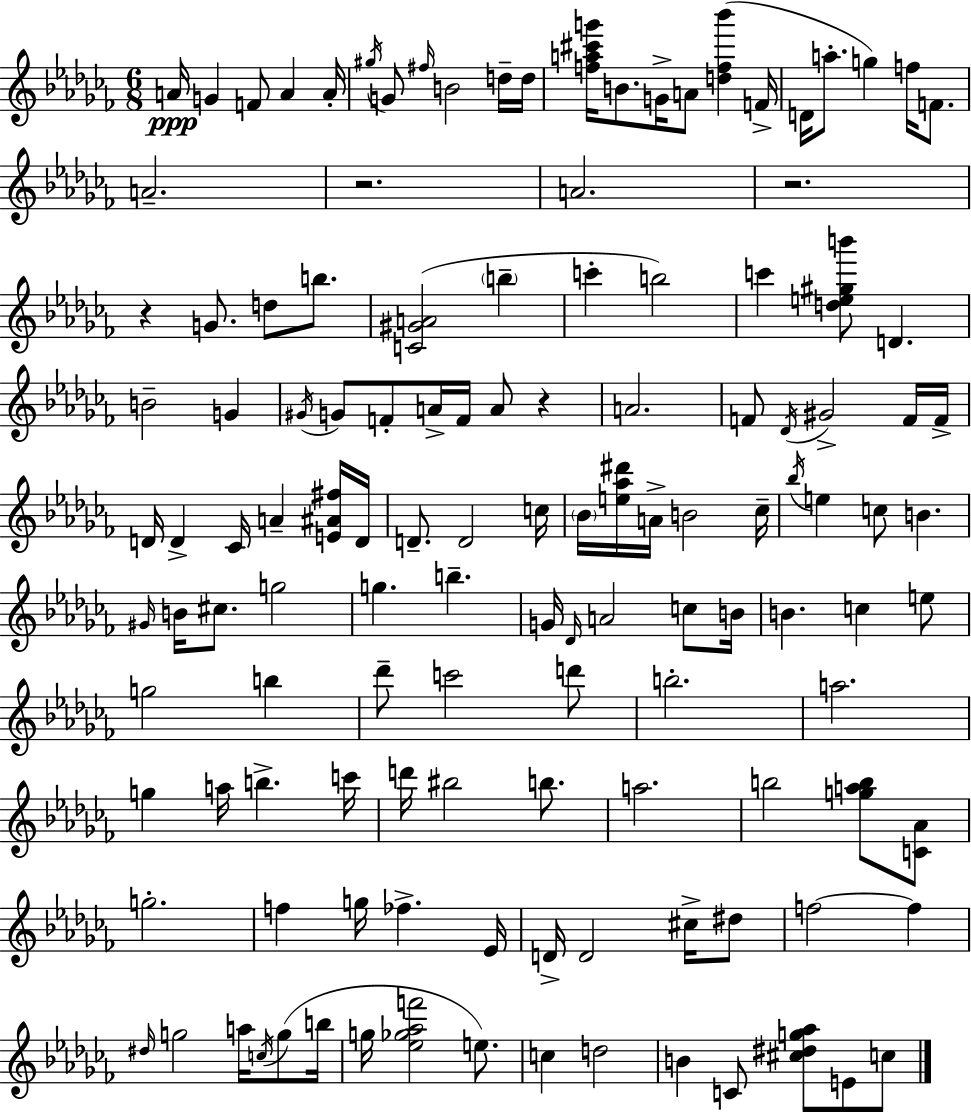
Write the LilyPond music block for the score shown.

{
  \clef treble
  \numericTimeSignature
  \time 6/8
  \key aes \minor
  a'16\ppp g'4 f'8 a'4 a'16-. | \acciaccatura { gis''16 } g'8 \grace { fis''16 } b'2 d''16-- d''16 | <f'' a'' cis''' g'''>16 b'8. g'16-> a'8 <d'' f'' bes'''>4( f'16-> | d'16 a''8.-. g''4) f''16 f'8. | \break a'2.-- | r2. | a'2. | r2. | \break r4 g'8. d''8 b''8. | <c' gis' a'>2( \parenthesize b''4-- | c'''4-. b''2) | c'''4 <d'' e'' gis'' b'''>8 d'4. | \break b'2-- g'4 | \acciaccatura { gis'16 } g'8 f'8-. a'16-> f'16 a'8 r4 | a'2. | f'8 \acciaccatura { des'16 } gis'2-> f'16 f'16-> | \break d'16 d'4-> ces'16 a'4-- <e' ais' fis''>16 d'16 | d'8.-- d'2 c''16 | \parenthesize bes'16 <e'' aes'' dis'''>16 a'16-> b'2 ces''16-- | \acciaccatura { bes''16 } e''4 c''8 b'4. | \break \grace { gis'16 } b'16 cis''8. g''2 | g''4. b''4.-- | g'16 \grace { des'16 } a'2 c''8 b'16 | b'4. c''4 e''8 | \break g''2 b''4 | des'''8-- c'''2 d'''8 | b''2.-. | a''2. | \break g''4 a''16 b''4.-> c'''16 | d'''16 bis''2 b''8. | a''2. | b''2 <g'' a'' b''>8 <c' aes'>8 | \break g''2.-. | f''4 g''16 fes''4.-> ees'16 | d'16-> d'2 cis''16-> dis''8 | f''2~ f''4 | \break \grace { dis''16 } g''2 a''16 \acciaccatura { c''16 } g''8( b''16 | g''16 <ees'' ges'' aes'' f'''>2 e''8.) | c''4 d''2 | b'4 c'8 <cis'' dis'' g'' aes''>8 e'8 c''8 | \break \bar "|."
}